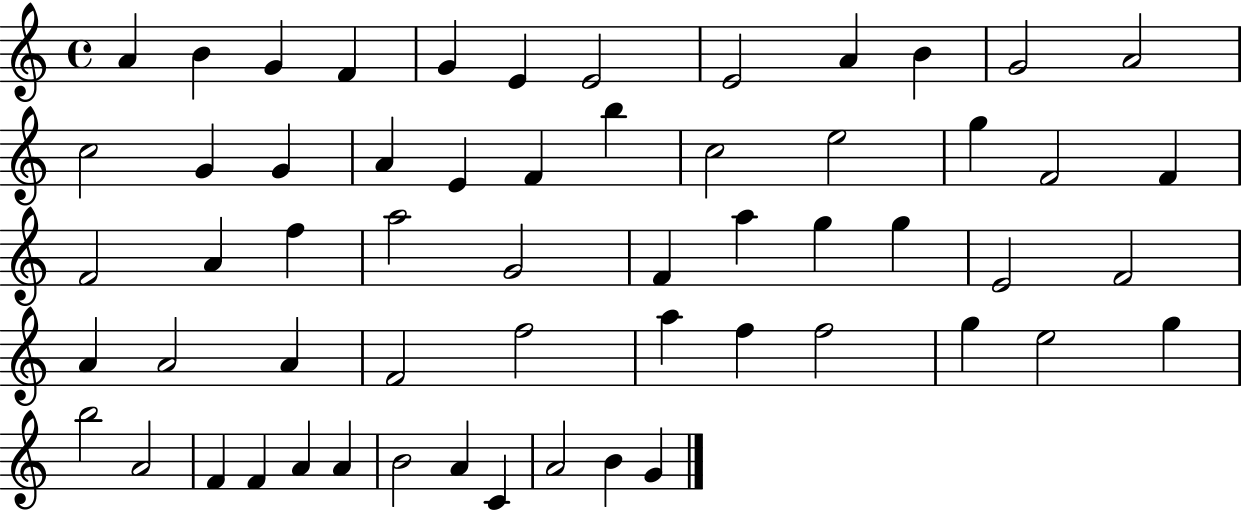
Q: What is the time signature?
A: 4/4